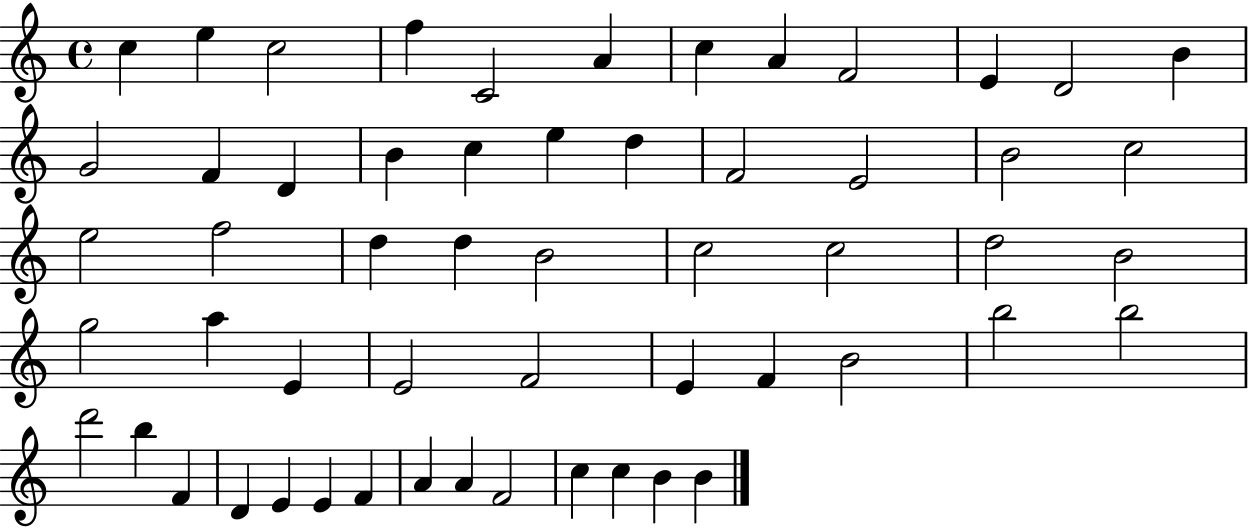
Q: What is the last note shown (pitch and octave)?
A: B4